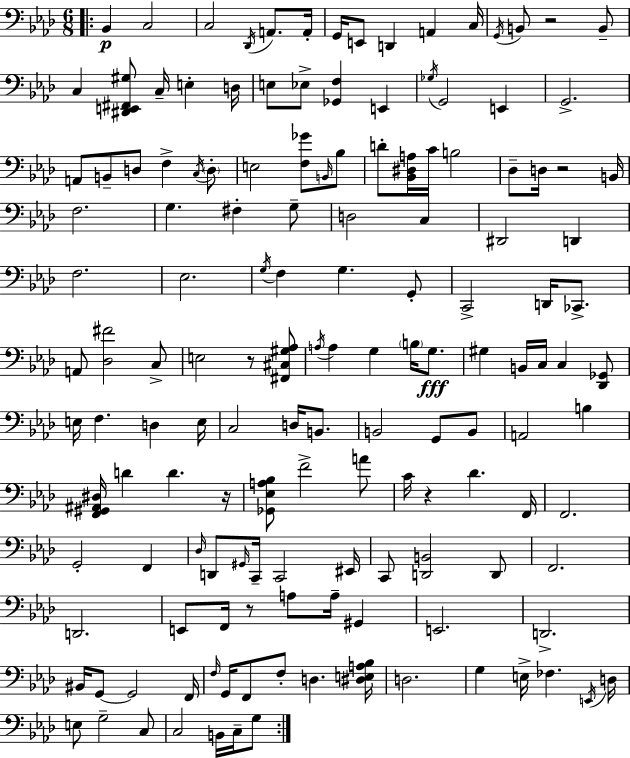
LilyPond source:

{
  \clef bass
  \numericTimeSignature
  \time 6/8
  \key aes \major
  \repeat volta 2 { \bar ".|:" bes,4\p c2 | c2 \acciaccatura { des,16 } a,8. a,16-. | g,16 e,8 d,4 a,4 c16 | \acciaccatura { g,16 } b,8 r2 b,8-- | \break c4 <dis, e, fis, gis>8 c16-- e4-. d16 | e8 ees8-> <ges, f>4 e,4 | \acciaccatura { ges16 } g,2 e,4 | g,2.-> | \break a,8 b,8-- d8 f4-> \acciaccatura { c16 } \parenthesize d8-. | e2 <f ges'>8 \grace { b,16 } bes8 | d'8-. <bes, dis a>16 c'16 b2 | des8-- d16 r2 b,16 | \break f2. | g4. fis4-. g8-- | d2 c4 | dis,2 d,4 | \break f2. | ees2. | \acciaccatura { g16 } f4 g4. g,8-. | c,2-> d,16 ces,8.-> | \break a,8 <des fis'>2 c8-> | e2 r8 <fis, cis gis aes>8 | \acciaccatura { a16 } a4 g4 \parenthesize b16 g8.\fff | gis4 b,16 c16 c4 <des, ges,>8 | \break e16 f4. d4 e16 | c2 d16 b,8. | b,2 g,8 b,8 | a,2 b4 | \break <f, gis, ais, dis>16 d'4 d'4. r16 | <ges, ees a bes>8 f'2-> a'8 | c'16 r4 des'4. f,16 | f,2. | \break g,2-. f,4 | \grace { des16 } d,8 \grace { gis,16 } c,16-- c,2 eis,16 | c,8 <d, b,>2 d,8 | f,2. | \break d,2. | e,8 f,16 r8 a8 a16-- gis,4 | e,2. | d,2.-> | \break bis,16 g,8~ g,2 f,16 | \grace { f16 } g,16 f,8 f8-. d4. <dis e a bes>16 | d2. | g4 e16-> fes4. \acciaccatura { e,16 } d16 | \break e8 g2-- c8 | c2 b,16 c16-- g8 | }
}